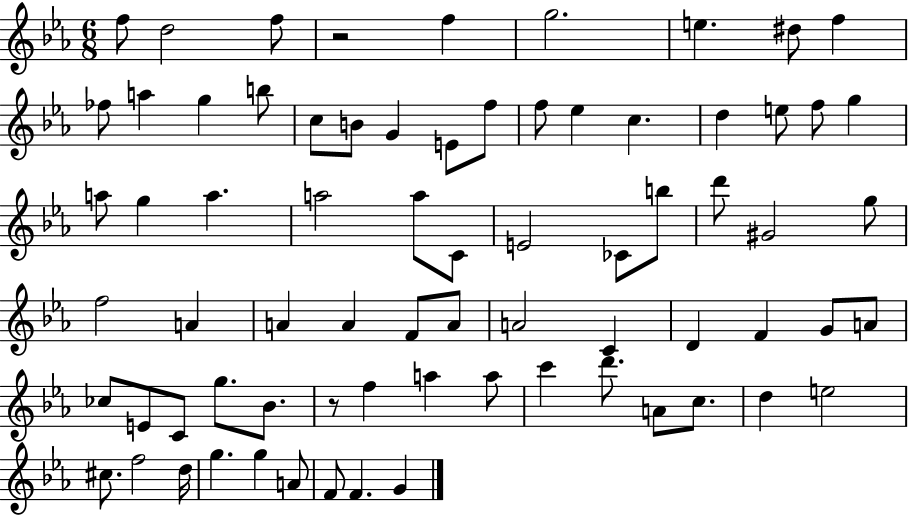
F5/e D5/h F5/e R/h F5/q G5/h. E5/q. D#5/e F5/q Fb5/e A5/q G5/q B5/e C5/e B4/e G4/q E4/e F5/e F5/e Eb5/q C5/q. D5/q E5/e F5/e G5/q A5/e G5/q A5/q. A5/h A5/e C4/e E4/h Cb4/e B5/e D6/e G#4/h G5/e F5/h A4/q A4/q A4/q F4/e A4/e A4/h C4/q D4/q F4/q G4/e A4/e Cb5/e E4/e C4/e G5/e. Bb4/e. R/e F5/q A5/q A5/e C6/q D6/e. A4/e C5/e. D5/q E5/h C#5/e. F5/h D5/s G5/q. G5/q A4/e F4/e F4/q. G4/q